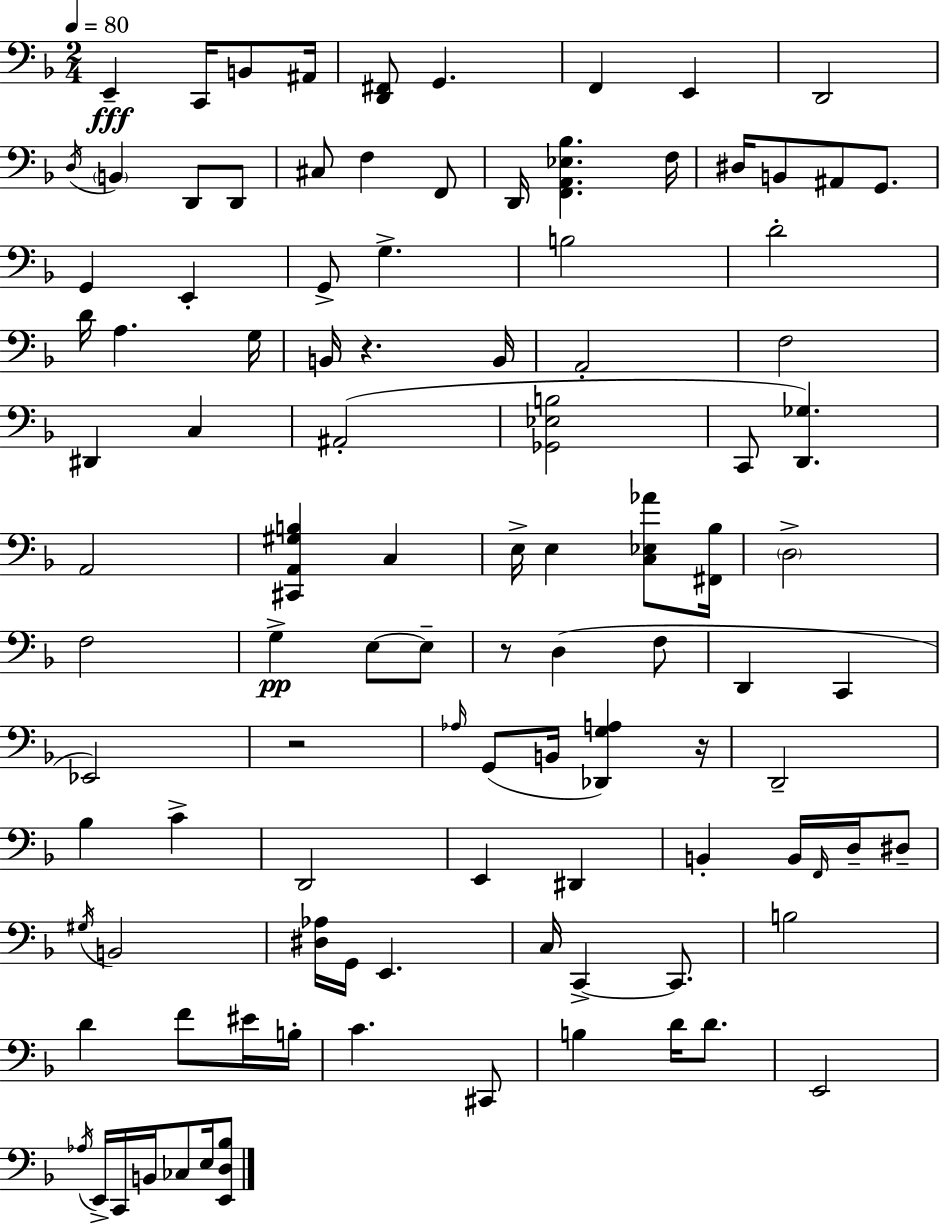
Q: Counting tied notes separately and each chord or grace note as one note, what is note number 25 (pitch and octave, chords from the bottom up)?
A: E2